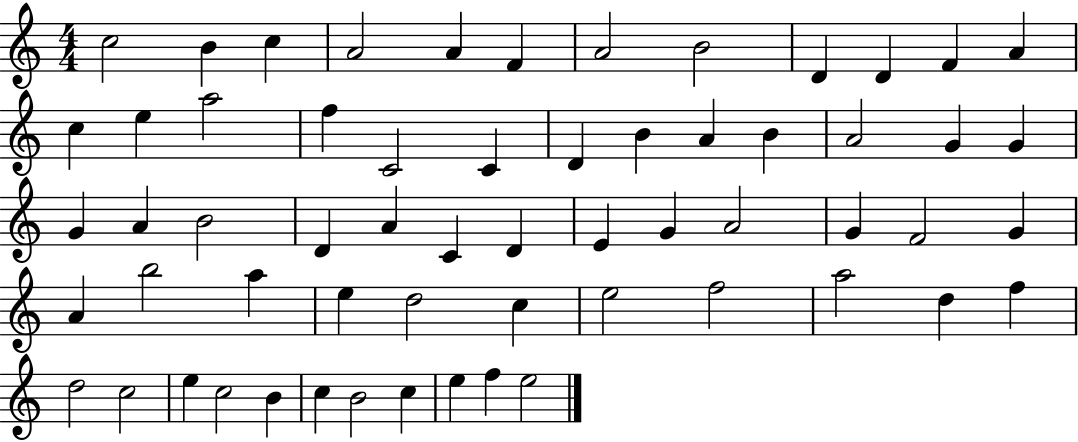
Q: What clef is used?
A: treble